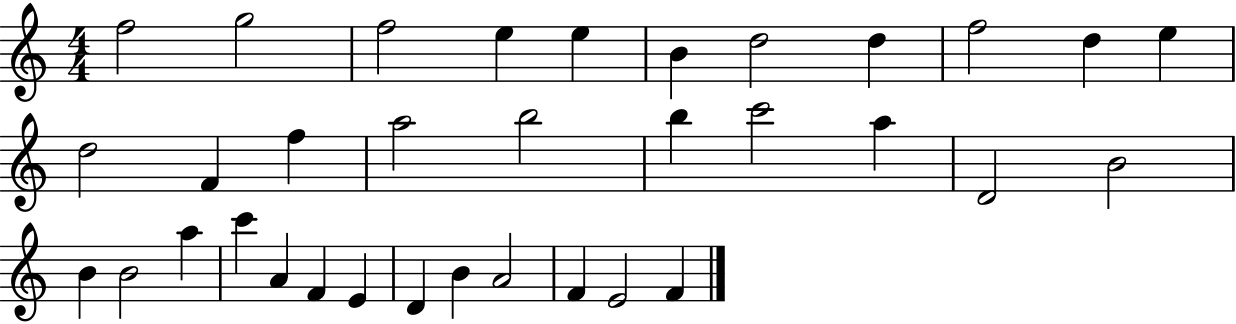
X:1
T:
M:4/4
L:1/8
K:C
f4 g4 | f4 e2 e2 | B2 d4 d2 | f4 d2 e2 |
d4 F2 f2 | a4 b4 | b2 c'4 a2 | D4 B4 |
B2 B4 a2 | c'2 A2 F2 E2 | D2 B2 A4 | F2 E4 F2 |]